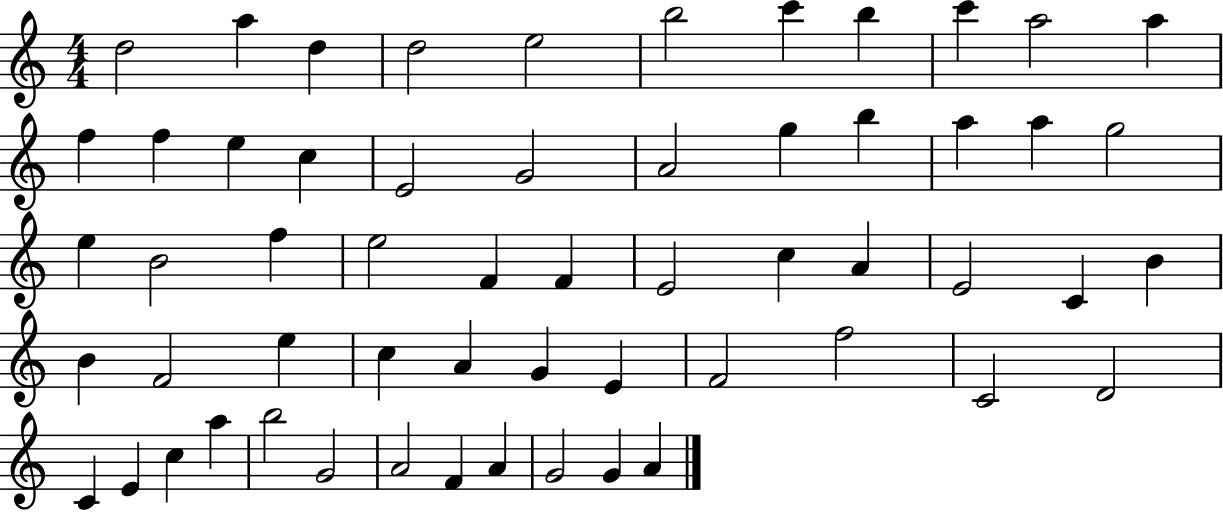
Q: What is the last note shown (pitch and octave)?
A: A4